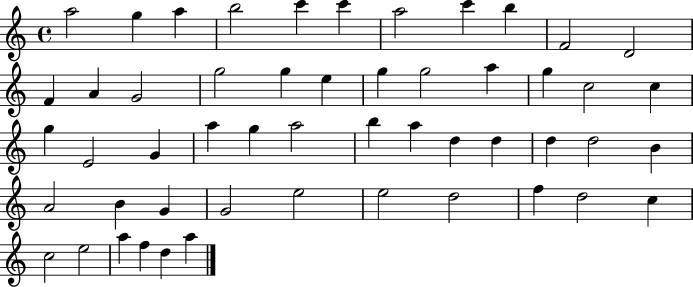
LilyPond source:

{
  \clef treble
  \time 4/4
  \defaultTimeSignature
  \key c \major
  a''2 g''4 a''4 | b''2 c'''4 c'''4 | a''2 c'''4 b''4 | f'2 d'2 | \break f'4 a'4 g'2 | g''2 g''4 e''4 | g''4 g''2 a''4 | g''4 c''2 c''4 | \break g''4 e'2 g'4 | a''4 g''4 a''2 | b''4 a''4 d''4 d''4 | d''4 d''2 b'4 | \break a'2 b'4 g'4 | g'2 e''2 | e''2 d''2 | f''4 d''2 c''4 | \break c''2 e''2 | a''4 f''4 d''4 a''4 | \bar "|."
}